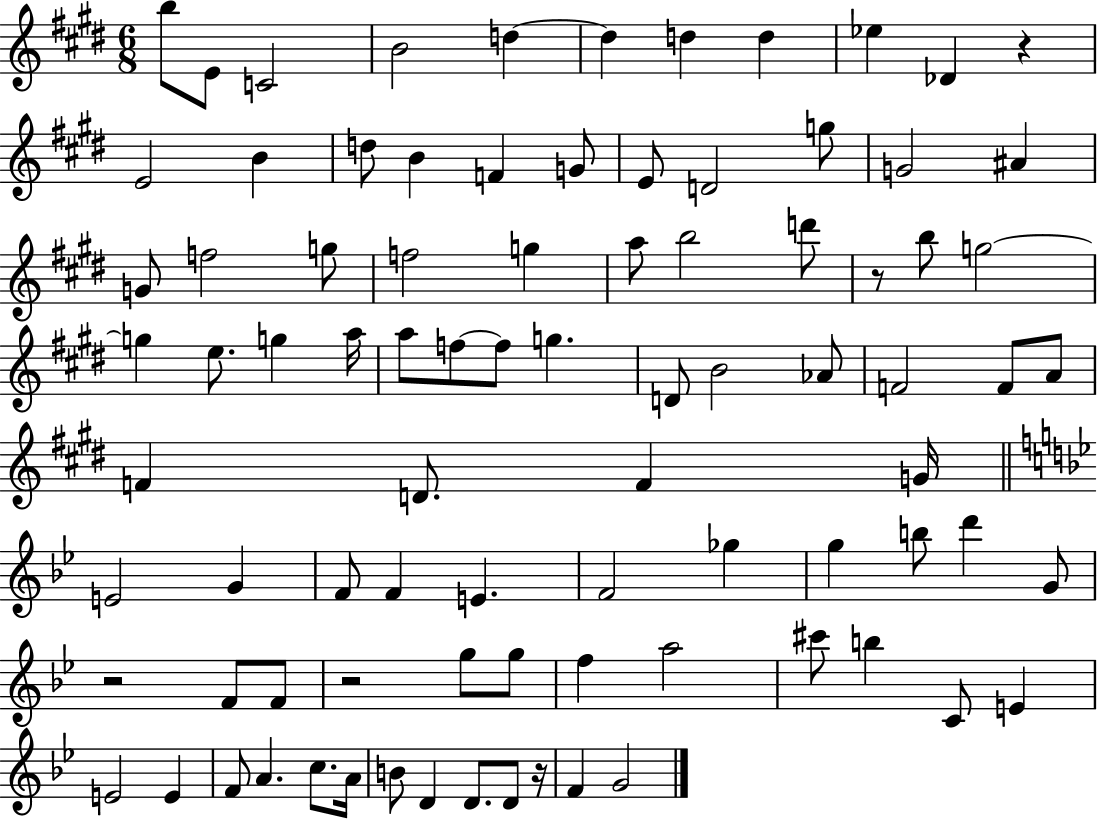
B5/e E4/e C4/h B4/h D5/q D5/q D5/q D5/q Eb5/q Db4/q R/q E4/h B4/q D5/e B4/q F4/q G4/e E4/e D4/h G5/e G4/h A#4/q G4/e F5/h G5/e F5/h G5/q A5/e B5/h D6/e R/e B5/e G5/h G5/q E5/e. G5/q A5/s A5/e F5/e F5/e G5/q. D4/e B4/h Ab4/e F4/h F4/e A4/e F4/q D4/e. F4/q G4/s E4/h G4/q F4/e F4/q E4/q. F4/h Gb5/q G5/q B5/e D6/q G4/e R/h F4/e F4/e R/h G5/e G5/e F5/q A5/h C#6/e B5/q C4/e E4/q E4/h E4/q F4/e A4/q. C5/e. A4/s B4/e D4/q D4/e. D4/e R/s F4/q G4/h